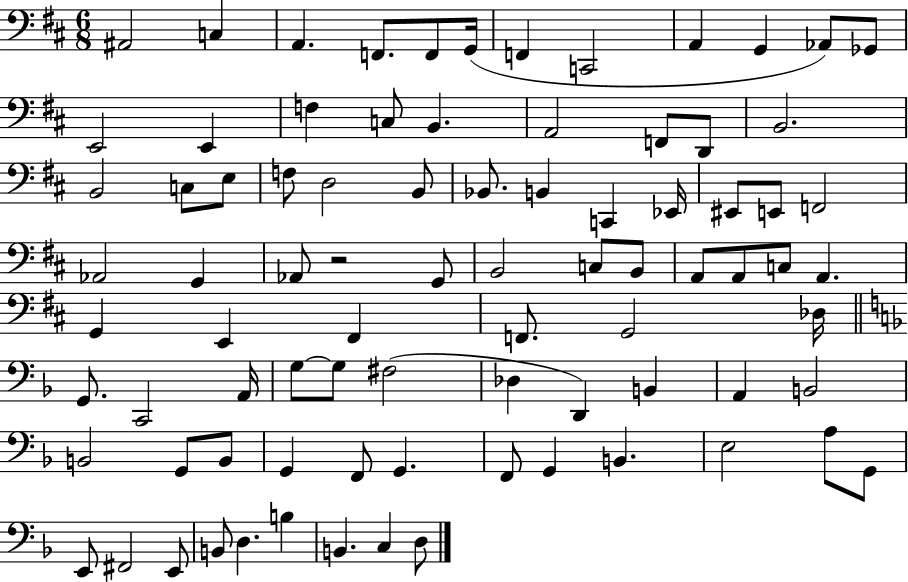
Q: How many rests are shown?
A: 1